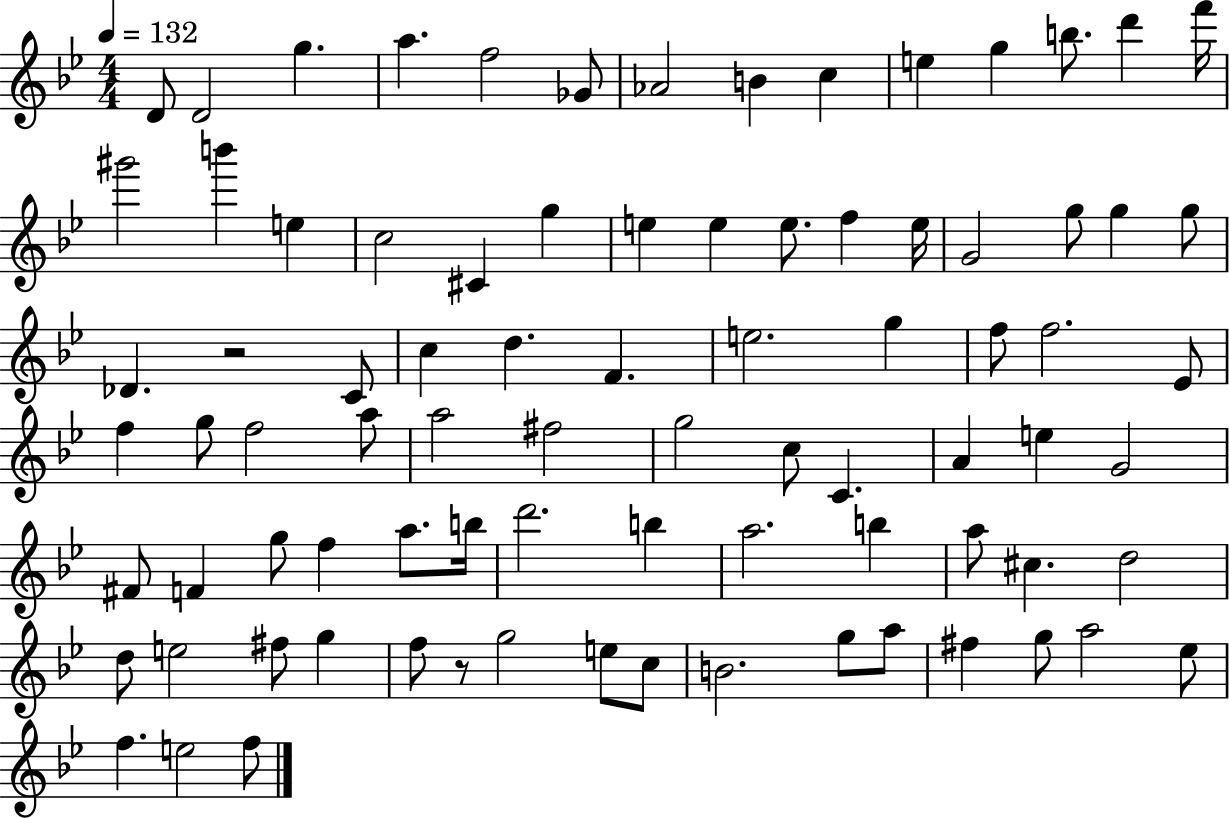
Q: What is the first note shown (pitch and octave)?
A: D4